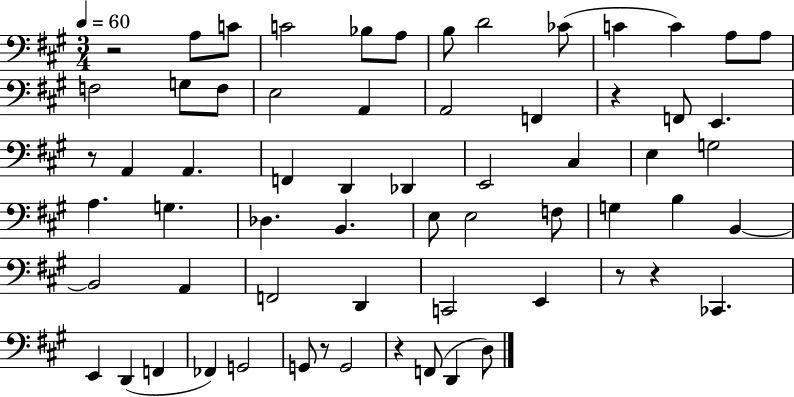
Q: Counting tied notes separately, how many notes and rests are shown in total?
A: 64